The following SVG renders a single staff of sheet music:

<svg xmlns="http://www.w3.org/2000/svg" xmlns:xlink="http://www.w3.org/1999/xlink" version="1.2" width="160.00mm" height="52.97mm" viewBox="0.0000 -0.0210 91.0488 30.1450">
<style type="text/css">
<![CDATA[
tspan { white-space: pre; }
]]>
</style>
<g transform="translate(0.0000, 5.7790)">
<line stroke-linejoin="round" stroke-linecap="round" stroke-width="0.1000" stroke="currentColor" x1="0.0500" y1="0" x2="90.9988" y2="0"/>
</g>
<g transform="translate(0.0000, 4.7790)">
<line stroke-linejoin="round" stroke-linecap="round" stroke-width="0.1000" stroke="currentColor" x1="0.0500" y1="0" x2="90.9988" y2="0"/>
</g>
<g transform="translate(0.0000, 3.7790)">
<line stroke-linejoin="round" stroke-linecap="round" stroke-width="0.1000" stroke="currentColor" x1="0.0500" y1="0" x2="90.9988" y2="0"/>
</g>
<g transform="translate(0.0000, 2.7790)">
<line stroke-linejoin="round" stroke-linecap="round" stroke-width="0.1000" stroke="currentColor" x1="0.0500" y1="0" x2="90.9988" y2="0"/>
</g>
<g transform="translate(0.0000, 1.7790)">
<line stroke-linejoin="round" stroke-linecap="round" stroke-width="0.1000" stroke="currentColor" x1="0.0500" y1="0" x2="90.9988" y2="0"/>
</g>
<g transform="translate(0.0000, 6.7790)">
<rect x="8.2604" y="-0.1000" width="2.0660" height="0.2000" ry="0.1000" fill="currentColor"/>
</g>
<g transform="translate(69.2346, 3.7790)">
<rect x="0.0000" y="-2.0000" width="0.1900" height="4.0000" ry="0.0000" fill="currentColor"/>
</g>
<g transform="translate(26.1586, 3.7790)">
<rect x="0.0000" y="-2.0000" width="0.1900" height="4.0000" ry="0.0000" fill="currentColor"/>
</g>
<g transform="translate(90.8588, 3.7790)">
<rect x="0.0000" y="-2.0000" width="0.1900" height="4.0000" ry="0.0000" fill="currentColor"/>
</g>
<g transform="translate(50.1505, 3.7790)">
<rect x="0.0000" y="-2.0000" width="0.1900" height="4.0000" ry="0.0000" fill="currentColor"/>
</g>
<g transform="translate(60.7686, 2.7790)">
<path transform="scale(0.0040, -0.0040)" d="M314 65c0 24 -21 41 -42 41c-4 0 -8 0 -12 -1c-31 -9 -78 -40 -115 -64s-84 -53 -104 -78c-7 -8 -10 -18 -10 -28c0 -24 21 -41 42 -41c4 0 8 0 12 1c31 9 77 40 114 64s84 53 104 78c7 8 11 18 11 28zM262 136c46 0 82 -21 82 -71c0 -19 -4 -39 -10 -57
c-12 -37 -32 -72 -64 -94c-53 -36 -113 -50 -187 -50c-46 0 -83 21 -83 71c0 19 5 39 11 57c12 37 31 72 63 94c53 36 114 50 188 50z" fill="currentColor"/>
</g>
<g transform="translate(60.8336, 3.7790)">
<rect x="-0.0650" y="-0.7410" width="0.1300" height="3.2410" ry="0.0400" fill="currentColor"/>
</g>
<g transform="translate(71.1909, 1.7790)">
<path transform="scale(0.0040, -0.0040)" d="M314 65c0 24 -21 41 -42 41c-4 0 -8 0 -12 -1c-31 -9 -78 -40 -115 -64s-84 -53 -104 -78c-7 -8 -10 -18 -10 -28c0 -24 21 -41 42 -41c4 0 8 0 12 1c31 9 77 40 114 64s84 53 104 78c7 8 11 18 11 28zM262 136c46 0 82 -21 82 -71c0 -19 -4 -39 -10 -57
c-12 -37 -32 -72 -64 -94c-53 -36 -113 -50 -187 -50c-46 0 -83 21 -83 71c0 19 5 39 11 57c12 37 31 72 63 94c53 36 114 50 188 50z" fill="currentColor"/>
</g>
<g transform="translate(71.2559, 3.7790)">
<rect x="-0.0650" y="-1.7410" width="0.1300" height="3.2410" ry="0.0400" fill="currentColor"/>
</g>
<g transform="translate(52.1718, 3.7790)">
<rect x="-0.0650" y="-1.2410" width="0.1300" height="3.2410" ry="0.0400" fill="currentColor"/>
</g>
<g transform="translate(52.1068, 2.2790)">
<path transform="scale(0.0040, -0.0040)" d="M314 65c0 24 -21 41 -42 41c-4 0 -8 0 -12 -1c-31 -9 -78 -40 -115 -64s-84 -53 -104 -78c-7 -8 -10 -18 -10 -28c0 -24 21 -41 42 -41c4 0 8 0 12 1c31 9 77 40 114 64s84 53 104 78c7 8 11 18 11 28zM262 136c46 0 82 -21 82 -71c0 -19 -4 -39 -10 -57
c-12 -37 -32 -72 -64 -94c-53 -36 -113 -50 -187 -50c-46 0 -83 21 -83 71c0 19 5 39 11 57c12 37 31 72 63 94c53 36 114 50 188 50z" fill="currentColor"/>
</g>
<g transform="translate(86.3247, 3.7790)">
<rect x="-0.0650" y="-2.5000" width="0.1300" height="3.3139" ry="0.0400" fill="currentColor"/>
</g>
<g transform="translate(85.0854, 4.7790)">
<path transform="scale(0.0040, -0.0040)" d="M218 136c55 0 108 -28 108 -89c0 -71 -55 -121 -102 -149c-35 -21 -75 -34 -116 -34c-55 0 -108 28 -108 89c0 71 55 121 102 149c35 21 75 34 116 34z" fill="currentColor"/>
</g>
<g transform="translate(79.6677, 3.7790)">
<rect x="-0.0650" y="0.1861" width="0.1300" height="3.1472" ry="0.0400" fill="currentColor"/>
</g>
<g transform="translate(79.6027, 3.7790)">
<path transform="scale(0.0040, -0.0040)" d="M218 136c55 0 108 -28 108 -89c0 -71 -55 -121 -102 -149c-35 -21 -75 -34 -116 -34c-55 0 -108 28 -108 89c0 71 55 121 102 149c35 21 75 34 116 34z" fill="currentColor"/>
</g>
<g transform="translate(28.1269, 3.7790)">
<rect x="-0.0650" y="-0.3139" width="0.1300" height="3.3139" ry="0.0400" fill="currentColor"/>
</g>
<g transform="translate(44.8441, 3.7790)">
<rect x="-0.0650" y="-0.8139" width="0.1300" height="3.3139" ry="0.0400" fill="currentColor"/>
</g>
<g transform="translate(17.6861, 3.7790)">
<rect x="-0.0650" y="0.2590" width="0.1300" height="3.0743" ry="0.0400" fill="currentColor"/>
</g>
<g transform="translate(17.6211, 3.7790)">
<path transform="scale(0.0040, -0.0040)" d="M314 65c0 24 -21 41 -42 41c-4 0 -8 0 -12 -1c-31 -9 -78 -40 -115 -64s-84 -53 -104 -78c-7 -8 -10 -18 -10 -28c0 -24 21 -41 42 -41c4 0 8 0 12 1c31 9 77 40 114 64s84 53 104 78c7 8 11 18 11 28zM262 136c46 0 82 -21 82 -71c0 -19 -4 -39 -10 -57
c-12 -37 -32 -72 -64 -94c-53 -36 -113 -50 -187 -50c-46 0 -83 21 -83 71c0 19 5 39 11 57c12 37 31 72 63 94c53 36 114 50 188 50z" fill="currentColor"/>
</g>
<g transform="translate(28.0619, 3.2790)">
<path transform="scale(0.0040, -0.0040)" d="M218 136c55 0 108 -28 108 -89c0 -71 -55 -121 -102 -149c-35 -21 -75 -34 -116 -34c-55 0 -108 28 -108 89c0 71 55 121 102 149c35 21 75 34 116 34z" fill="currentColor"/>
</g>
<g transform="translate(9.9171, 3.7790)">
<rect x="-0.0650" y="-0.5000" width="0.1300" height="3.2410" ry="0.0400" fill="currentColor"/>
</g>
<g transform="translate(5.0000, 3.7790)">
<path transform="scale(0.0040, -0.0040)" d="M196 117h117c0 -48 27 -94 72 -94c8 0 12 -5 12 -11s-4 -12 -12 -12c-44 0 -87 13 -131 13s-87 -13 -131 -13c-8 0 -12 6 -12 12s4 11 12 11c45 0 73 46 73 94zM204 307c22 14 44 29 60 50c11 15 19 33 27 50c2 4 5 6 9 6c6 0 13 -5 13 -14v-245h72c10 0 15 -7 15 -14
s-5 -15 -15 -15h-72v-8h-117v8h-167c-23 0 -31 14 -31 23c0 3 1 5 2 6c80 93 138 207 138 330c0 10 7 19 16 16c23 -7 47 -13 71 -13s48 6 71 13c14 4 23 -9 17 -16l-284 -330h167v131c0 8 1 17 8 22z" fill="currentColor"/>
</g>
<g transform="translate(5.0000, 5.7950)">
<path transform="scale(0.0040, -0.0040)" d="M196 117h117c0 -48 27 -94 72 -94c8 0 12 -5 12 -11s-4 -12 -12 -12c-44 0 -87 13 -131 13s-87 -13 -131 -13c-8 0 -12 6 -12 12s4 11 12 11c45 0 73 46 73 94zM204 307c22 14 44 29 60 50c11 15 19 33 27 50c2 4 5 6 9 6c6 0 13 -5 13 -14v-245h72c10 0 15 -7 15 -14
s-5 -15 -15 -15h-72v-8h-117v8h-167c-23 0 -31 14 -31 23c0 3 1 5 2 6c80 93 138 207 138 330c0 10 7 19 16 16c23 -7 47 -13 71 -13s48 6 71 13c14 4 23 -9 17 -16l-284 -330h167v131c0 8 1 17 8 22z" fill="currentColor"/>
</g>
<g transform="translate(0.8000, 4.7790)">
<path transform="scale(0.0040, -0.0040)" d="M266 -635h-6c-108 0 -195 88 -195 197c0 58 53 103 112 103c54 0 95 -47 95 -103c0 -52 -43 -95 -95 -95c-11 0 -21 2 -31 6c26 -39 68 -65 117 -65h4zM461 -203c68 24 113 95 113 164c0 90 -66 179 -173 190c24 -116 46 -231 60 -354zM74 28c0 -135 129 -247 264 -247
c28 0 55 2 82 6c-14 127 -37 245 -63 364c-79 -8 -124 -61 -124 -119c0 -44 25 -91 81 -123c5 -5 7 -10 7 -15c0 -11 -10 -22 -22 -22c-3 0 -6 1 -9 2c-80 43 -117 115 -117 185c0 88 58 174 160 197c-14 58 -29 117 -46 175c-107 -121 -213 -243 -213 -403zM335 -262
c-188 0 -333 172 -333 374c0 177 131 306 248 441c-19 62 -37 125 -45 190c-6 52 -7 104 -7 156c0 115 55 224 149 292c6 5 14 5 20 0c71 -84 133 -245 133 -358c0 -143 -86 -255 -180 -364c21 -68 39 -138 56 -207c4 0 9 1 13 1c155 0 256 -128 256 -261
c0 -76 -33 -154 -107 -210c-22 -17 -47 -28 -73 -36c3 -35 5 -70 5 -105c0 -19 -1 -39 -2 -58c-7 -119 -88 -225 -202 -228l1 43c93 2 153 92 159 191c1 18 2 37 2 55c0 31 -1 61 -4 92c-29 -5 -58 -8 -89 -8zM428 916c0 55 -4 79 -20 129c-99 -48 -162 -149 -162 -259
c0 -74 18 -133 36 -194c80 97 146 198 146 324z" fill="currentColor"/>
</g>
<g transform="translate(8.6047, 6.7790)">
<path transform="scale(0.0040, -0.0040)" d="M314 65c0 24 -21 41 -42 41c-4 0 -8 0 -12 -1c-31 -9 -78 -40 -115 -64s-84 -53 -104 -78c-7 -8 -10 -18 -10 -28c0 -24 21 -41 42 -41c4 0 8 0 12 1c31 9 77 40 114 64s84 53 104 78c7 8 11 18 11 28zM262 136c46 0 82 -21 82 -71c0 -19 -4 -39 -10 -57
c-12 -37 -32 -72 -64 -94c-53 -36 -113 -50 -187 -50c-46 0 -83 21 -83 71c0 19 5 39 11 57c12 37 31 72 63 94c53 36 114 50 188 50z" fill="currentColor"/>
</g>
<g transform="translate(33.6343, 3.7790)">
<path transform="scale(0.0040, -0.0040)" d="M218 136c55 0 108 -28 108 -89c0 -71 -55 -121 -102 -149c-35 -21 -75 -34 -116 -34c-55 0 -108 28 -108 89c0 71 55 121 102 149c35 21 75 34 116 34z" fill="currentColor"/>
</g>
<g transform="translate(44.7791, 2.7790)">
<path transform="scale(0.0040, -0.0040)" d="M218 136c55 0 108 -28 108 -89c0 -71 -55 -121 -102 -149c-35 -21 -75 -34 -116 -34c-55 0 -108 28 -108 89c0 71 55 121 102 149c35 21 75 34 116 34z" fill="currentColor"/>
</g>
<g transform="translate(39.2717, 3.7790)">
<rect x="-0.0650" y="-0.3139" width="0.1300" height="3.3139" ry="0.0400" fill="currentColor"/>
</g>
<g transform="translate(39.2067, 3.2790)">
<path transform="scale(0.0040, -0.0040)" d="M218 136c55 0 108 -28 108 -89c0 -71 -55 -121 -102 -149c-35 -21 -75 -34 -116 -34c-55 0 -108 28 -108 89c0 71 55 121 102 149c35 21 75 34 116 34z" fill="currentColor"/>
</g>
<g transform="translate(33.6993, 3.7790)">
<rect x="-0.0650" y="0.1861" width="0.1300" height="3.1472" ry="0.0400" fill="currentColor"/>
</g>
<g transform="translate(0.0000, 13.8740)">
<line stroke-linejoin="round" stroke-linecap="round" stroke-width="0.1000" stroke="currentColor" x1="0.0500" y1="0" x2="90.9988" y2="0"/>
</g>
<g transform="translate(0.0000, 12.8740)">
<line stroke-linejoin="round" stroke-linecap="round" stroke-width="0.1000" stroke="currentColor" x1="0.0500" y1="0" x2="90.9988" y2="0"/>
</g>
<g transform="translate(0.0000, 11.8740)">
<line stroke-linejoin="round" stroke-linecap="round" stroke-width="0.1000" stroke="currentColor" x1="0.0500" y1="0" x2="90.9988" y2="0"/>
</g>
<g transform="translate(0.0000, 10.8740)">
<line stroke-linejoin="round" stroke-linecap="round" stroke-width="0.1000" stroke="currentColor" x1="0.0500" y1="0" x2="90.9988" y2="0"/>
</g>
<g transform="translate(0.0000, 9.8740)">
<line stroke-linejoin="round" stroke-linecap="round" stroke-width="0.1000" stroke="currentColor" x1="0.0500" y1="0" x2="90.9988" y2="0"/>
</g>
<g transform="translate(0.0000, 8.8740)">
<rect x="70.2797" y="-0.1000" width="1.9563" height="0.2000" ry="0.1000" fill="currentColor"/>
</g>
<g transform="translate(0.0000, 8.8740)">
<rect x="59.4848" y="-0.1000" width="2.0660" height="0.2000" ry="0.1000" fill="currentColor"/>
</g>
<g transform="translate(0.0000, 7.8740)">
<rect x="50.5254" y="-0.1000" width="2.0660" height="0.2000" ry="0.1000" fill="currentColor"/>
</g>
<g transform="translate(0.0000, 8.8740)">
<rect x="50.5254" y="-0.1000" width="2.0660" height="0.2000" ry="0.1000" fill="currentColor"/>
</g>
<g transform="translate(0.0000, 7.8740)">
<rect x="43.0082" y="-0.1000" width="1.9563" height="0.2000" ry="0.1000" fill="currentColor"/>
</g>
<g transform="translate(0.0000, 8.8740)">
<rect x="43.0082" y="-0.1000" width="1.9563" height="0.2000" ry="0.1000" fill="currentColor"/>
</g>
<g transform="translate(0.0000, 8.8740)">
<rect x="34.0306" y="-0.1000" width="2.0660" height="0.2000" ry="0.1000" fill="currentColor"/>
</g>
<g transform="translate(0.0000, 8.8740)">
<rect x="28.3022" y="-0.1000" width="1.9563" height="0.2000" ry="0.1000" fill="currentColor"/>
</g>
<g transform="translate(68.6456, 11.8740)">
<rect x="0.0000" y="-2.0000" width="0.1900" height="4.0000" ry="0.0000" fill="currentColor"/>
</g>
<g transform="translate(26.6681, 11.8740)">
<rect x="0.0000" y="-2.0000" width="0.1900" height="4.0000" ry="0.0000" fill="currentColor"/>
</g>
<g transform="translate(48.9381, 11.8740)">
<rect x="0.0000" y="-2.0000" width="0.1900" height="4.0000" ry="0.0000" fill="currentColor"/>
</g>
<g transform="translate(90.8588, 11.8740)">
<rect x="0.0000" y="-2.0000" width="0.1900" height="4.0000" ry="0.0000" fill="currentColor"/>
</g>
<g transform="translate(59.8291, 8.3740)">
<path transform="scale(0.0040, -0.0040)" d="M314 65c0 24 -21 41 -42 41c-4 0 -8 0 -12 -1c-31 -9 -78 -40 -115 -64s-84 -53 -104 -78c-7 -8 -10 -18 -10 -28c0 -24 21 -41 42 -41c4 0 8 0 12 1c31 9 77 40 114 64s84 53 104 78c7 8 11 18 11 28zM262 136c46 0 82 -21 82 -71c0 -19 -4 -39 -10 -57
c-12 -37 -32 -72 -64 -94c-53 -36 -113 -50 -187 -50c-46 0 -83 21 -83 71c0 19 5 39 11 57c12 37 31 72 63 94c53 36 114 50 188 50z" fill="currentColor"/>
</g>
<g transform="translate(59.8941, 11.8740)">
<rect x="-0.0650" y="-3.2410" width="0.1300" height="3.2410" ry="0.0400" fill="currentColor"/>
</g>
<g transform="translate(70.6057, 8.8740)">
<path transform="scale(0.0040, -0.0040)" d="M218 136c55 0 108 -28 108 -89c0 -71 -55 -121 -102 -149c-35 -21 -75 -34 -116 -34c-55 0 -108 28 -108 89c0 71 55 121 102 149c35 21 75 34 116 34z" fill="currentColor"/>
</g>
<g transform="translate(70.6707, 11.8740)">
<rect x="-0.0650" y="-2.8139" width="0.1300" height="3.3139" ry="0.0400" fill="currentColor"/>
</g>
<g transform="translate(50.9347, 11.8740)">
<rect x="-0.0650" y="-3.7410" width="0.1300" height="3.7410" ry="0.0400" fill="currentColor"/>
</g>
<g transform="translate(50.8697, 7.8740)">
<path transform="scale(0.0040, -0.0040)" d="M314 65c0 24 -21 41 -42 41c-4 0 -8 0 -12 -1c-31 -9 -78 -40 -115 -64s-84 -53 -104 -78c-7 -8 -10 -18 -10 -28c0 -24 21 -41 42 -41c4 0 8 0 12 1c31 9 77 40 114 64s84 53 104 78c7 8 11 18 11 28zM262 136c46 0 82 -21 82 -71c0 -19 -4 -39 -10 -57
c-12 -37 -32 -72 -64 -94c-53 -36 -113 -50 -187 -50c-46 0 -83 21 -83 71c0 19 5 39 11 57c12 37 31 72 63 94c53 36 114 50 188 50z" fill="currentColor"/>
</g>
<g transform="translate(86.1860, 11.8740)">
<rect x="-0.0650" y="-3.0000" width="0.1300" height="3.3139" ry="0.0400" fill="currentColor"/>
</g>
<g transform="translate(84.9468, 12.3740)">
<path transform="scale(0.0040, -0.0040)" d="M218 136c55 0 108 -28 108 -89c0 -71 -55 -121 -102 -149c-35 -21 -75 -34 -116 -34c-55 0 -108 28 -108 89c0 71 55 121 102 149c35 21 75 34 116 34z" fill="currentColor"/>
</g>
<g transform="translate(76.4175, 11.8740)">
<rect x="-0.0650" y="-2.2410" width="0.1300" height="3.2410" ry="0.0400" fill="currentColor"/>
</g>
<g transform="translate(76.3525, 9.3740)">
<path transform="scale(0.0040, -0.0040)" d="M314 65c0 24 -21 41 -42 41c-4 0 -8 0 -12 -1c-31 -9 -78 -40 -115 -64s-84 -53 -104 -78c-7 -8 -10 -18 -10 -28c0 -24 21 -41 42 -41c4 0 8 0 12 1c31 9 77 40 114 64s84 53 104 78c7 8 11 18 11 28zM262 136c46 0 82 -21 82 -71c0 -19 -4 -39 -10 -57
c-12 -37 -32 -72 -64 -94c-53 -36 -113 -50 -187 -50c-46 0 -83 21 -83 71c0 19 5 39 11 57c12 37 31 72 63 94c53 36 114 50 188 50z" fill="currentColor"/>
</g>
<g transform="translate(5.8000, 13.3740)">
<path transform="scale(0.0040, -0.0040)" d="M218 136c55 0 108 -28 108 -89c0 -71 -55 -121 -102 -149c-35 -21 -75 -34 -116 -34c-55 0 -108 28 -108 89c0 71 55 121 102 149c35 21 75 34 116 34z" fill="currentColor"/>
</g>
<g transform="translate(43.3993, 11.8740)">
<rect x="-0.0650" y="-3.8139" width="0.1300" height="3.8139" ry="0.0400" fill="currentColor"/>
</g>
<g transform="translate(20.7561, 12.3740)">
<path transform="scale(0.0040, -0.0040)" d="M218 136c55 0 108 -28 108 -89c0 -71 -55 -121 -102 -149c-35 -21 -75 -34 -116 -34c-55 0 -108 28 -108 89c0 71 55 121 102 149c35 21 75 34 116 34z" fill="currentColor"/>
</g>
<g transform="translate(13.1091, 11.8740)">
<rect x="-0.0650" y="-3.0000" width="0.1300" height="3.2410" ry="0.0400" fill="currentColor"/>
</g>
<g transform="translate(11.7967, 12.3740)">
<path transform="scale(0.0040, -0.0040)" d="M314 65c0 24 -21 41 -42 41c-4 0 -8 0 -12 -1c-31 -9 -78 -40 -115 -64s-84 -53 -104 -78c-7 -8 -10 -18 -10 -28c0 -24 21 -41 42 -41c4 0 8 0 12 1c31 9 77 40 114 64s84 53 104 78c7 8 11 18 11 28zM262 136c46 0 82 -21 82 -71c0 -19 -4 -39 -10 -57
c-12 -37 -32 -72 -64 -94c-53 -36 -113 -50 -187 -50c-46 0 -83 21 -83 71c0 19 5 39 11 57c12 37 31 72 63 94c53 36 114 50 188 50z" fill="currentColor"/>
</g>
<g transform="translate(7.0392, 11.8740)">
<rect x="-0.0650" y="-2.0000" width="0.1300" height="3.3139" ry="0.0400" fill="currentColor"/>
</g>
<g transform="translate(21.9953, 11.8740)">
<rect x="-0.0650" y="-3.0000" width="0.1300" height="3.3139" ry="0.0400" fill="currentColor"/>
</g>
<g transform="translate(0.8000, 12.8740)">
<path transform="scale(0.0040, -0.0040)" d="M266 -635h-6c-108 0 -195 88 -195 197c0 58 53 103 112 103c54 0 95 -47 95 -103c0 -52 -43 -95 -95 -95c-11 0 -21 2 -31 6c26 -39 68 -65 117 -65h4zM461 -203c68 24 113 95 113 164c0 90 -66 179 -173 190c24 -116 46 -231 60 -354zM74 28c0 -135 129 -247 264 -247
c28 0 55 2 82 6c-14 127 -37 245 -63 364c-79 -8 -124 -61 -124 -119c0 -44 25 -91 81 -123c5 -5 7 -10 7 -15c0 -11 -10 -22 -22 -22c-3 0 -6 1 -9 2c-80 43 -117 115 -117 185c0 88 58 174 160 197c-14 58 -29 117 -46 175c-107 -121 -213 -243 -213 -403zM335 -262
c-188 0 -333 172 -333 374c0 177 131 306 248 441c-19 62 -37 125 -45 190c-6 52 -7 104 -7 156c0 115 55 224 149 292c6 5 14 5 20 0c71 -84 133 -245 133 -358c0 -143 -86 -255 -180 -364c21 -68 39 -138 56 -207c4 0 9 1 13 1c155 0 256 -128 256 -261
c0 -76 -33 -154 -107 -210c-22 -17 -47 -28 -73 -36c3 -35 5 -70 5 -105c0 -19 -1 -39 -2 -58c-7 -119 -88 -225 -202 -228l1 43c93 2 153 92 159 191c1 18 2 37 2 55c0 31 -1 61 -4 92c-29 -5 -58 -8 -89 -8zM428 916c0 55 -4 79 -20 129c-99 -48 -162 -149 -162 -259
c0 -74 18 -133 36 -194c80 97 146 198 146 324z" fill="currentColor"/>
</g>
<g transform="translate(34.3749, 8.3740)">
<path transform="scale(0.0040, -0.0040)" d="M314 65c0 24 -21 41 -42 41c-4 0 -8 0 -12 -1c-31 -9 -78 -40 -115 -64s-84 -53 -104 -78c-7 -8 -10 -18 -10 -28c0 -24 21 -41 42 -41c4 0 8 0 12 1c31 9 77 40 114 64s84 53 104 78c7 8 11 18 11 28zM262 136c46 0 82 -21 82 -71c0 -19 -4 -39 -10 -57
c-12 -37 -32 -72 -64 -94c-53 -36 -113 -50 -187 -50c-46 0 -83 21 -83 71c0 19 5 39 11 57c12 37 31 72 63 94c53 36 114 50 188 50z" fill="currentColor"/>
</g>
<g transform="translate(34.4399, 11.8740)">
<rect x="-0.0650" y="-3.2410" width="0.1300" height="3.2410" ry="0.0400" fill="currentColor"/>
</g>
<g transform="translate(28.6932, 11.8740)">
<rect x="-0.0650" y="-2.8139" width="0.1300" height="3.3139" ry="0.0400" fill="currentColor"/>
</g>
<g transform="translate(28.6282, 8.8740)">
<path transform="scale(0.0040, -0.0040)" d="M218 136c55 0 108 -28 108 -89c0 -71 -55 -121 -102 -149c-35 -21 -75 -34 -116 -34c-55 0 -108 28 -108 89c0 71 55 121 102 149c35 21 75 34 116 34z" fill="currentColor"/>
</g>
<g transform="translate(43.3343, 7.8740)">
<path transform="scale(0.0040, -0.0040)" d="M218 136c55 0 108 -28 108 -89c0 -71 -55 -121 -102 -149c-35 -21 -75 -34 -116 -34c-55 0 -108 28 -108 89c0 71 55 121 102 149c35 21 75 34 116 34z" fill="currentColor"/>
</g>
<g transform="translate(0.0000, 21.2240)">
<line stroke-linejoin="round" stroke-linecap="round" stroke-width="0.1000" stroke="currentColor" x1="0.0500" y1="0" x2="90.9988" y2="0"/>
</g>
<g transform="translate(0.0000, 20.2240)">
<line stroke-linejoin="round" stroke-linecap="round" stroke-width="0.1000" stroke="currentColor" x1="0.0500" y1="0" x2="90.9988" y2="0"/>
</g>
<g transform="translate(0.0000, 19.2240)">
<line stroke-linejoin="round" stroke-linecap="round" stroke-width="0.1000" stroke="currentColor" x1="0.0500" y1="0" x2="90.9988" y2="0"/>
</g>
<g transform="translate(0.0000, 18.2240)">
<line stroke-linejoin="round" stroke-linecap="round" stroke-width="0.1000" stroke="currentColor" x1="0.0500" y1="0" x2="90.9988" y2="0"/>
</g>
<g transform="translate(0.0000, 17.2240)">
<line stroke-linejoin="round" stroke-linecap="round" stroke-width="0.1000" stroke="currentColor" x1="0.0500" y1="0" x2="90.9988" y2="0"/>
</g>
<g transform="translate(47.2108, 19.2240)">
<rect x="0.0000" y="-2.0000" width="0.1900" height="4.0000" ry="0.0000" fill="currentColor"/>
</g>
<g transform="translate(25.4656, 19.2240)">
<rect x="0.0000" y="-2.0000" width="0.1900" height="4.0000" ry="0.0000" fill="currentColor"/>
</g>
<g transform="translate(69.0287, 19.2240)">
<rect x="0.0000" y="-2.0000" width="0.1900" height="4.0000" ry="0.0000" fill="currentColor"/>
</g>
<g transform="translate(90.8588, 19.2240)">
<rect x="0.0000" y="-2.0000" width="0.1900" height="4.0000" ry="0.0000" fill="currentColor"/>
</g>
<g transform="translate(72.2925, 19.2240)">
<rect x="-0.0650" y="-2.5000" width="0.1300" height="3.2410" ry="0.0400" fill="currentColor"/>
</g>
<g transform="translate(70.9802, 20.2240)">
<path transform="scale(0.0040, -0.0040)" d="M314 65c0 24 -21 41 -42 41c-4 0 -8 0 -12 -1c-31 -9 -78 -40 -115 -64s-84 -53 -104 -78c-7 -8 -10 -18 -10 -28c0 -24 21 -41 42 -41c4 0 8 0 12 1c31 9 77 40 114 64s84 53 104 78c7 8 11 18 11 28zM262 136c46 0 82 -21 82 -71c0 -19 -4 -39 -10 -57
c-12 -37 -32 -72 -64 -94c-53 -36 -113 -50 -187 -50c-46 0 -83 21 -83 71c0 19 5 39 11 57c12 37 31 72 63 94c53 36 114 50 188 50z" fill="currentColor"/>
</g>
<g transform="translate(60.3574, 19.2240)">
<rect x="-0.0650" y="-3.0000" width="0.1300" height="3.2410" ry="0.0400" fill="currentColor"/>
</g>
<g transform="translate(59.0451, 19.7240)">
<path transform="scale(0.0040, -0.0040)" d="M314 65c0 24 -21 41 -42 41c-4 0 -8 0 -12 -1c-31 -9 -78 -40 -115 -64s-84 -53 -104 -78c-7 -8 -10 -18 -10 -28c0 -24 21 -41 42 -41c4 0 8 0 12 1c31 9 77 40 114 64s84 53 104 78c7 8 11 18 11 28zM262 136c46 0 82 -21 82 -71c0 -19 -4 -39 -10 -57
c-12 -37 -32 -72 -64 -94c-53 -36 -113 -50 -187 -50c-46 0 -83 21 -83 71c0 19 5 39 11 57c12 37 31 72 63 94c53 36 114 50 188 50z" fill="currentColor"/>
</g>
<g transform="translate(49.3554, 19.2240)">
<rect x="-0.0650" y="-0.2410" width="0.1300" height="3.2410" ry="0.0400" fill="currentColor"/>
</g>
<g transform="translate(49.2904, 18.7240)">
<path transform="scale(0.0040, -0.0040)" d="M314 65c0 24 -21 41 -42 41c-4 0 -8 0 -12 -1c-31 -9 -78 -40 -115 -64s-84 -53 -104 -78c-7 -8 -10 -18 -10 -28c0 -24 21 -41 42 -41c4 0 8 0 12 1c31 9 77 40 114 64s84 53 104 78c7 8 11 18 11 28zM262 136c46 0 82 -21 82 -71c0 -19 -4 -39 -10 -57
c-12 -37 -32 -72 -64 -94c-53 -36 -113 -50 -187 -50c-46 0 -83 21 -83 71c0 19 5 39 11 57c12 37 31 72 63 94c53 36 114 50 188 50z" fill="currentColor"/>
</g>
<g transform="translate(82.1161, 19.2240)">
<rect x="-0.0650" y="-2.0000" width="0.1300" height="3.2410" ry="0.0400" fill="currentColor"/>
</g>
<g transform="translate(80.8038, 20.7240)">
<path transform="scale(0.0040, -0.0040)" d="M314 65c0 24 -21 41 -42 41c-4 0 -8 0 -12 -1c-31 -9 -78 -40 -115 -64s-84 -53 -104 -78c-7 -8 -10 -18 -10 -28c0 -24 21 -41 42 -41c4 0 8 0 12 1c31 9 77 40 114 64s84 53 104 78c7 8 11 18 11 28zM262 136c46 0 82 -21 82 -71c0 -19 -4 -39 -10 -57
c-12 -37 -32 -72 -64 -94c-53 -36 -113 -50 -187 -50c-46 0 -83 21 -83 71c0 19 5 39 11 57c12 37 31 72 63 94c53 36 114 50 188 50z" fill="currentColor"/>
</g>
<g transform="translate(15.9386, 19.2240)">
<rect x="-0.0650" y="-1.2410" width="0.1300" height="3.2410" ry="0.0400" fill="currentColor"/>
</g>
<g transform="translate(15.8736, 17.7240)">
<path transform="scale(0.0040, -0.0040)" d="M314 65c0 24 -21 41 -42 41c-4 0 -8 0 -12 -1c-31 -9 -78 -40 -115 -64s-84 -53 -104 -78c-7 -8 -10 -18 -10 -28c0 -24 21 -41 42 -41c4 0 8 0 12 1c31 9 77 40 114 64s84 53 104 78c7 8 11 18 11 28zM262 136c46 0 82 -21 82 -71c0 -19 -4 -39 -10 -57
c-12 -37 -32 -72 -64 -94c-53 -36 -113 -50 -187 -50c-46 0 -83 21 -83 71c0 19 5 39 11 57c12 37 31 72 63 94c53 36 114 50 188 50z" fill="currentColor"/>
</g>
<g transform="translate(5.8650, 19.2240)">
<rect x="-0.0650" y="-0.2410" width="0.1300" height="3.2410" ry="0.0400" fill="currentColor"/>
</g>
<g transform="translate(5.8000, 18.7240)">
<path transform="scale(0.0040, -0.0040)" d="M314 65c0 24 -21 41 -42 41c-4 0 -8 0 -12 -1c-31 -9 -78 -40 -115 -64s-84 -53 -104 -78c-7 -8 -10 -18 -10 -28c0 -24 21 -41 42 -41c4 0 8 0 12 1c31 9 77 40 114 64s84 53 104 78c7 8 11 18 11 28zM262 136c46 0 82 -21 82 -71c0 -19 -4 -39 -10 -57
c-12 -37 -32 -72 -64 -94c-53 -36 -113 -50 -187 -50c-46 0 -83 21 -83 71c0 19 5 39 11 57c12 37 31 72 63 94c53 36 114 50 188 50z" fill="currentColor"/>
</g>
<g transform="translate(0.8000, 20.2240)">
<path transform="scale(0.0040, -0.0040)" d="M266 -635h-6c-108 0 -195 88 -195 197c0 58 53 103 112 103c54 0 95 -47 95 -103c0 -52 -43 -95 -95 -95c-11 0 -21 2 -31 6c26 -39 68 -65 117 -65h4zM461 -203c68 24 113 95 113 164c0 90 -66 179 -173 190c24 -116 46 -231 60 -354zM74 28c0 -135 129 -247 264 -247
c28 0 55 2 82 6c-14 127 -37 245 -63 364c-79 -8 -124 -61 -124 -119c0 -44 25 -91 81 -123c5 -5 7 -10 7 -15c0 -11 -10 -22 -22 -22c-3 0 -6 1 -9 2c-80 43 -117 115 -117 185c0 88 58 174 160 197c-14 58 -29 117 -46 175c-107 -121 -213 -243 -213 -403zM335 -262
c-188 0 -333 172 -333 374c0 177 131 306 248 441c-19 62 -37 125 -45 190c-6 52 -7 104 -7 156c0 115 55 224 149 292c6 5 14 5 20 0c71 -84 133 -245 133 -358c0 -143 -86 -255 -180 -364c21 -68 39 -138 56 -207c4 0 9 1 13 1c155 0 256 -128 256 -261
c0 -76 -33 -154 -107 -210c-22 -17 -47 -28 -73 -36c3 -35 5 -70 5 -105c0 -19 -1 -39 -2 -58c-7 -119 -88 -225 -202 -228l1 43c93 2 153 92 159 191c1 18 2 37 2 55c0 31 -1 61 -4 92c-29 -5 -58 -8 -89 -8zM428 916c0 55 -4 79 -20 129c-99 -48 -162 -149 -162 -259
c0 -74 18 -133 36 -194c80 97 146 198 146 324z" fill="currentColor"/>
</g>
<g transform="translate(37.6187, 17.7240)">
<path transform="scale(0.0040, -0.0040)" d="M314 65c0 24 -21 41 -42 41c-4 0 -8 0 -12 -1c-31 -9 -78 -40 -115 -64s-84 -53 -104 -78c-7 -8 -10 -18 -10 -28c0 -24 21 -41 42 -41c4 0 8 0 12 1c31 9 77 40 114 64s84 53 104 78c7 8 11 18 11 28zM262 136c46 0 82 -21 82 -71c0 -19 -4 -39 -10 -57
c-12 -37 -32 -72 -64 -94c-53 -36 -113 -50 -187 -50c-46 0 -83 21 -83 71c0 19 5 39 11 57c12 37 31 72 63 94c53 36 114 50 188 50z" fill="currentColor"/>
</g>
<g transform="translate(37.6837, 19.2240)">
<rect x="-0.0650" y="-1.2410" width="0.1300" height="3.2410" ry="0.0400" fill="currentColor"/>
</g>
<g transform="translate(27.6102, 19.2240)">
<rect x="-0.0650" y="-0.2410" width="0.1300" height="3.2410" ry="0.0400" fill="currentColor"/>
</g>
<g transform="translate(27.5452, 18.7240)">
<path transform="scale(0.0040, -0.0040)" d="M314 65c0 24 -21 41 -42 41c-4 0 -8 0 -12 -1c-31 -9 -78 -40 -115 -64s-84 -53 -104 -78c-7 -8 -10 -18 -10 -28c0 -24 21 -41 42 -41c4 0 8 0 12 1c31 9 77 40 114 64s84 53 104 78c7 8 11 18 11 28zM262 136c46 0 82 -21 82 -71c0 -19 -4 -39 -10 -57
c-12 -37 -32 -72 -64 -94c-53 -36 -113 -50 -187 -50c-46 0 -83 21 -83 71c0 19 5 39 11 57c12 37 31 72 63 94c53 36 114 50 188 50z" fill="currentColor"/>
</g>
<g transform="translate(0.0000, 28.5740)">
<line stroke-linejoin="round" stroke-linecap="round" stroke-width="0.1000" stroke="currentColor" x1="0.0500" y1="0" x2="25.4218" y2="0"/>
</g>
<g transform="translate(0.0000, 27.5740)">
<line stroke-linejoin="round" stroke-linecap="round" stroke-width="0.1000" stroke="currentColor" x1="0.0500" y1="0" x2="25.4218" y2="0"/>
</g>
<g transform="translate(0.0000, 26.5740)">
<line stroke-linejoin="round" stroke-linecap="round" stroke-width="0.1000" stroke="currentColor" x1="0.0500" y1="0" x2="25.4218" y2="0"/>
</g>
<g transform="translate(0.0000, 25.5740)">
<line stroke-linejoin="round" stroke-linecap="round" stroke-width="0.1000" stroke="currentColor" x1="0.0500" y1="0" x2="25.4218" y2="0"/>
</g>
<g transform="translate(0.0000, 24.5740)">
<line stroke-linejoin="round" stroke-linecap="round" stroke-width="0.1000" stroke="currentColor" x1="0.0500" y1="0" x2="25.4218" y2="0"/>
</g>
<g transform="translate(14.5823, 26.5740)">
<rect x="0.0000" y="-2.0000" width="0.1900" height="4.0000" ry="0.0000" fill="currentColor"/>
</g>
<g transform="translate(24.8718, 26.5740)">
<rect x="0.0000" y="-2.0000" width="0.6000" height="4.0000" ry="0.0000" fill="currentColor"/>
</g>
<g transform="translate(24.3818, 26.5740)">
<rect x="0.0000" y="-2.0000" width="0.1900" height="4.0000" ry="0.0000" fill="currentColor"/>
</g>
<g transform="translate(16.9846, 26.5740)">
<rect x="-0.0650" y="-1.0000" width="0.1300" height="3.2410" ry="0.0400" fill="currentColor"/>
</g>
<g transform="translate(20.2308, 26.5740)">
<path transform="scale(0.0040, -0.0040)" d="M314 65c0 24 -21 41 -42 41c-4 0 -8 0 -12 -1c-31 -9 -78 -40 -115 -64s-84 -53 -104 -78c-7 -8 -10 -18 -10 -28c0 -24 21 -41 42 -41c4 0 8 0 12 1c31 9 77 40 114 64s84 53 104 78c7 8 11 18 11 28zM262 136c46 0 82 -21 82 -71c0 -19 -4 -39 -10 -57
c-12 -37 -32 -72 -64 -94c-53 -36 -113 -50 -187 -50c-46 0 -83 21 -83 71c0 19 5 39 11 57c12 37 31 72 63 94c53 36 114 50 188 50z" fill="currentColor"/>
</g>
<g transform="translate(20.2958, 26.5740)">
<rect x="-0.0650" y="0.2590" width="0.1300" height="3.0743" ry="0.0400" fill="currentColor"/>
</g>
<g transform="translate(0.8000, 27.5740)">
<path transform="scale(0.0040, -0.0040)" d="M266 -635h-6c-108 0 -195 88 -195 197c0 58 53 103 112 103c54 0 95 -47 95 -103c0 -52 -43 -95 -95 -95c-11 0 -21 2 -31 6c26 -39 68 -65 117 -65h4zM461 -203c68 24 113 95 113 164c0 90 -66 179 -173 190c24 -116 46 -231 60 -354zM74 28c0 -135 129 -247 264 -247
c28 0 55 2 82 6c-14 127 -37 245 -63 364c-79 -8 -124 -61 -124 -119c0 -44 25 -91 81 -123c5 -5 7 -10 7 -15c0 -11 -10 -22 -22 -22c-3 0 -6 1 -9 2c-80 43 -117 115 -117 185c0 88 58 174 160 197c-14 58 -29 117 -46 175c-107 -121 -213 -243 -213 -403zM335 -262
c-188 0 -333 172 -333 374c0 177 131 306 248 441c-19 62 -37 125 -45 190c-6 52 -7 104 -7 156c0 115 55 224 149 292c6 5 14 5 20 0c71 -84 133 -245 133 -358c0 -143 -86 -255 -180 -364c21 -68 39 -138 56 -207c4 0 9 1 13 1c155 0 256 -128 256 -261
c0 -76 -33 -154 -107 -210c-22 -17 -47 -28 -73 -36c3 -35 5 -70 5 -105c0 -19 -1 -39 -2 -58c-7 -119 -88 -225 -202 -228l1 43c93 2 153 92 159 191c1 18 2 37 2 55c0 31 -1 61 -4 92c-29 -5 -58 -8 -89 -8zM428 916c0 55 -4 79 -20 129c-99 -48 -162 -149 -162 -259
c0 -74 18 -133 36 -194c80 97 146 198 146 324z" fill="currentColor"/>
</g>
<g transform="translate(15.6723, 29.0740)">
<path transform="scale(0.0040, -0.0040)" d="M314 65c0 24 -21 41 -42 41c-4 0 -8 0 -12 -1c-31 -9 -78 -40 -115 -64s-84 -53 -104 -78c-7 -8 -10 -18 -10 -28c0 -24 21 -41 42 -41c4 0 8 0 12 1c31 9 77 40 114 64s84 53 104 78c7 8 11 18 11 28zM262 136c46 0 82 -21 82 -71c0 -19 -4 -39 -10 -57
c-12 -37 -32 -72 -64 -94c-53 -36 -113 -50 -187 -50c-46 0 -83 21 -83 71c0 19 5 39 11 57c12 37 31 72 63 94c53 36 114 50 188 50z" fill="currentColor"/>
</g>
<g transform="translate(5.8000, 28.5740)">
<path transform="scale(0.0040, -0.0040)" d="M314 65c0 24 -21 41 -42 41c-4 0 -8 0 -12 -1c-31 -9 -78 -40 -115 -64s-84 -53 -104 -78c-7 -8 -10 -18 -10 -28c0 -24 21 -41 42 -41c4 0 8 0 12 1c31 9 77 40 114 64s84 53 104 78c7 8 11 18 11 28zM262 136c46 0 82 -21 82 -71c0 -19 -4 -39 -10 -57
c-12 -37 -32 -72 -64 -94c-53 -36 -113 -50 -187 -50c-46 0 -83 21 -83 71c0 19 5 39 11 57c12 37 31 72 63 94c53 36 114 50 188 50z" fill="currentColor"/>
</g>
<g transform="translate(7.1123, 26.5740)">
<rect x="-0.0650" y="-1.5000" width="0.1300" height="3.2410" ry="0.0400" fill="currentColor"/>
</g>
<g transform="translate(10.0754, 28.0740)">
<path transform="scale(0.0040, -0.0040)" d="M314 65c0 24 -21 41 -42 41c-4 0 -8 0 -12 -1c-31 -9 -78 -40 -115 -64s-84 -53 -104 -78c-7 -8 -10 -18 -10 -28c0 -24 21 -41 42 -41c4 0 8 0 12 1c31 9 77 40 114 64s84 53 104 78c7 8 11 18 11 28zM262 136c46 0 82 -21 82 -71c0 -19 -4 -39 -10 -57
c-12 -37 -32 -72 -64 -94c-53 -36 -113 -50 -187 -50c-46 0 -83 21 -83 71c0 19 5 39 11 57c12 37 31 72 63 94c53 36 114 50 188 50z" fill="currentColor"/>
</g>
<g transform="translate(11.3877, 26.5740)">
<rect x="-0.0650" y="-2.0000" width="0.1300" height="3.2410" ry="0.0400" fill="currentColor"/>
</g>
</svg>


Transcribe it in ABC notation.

X:1
T:
M:4/4
L:1/8
K:C
C4 B4 | c2 B2 c2 d2 | e4 d4 | f4 B2 G2 |
F2 A4 A2 | a2 b4 c'2 | c'4 b4 | a2 g4 A2 |
c4 e4 | c4 e4 | c4 A4 | G4 F4 |
E4 F4 | D4 B4 |]